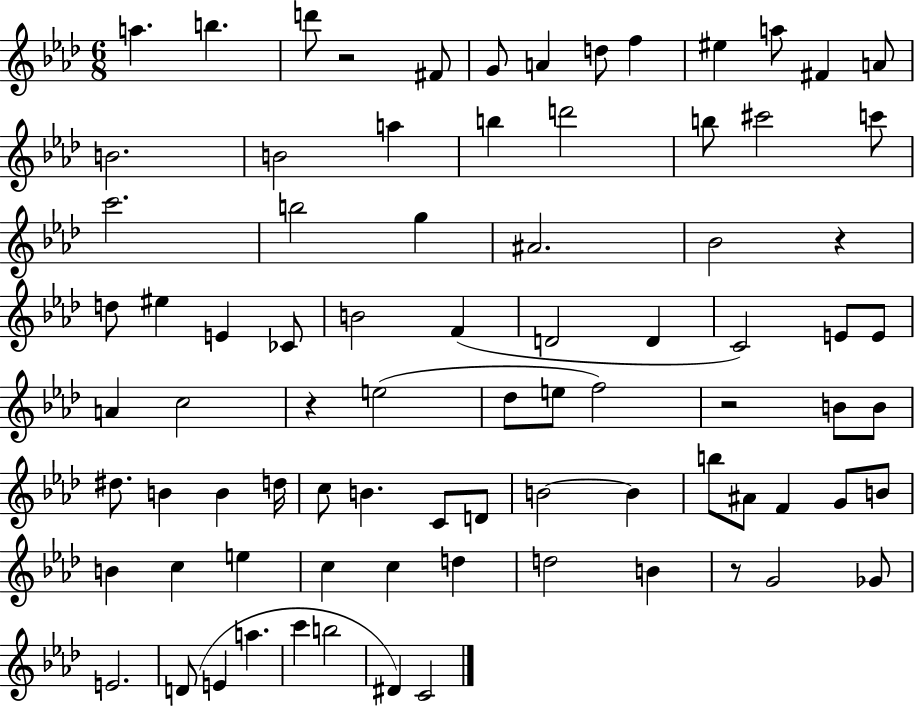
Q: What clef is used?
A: treble